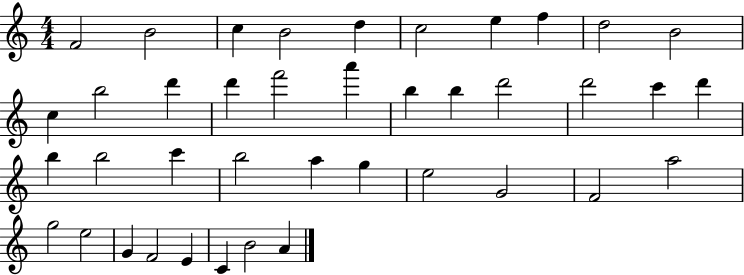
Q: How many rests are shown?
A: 0